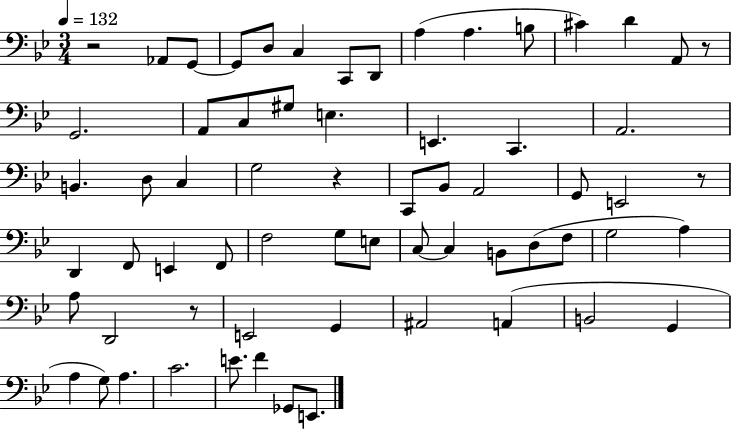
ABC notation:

X:1
T:
M:3/4
L:1/8
Q:1/4=132
K:Bb clef=bass
z4 _A,, G,,- | G,, D, C,2 C,, D,, | (A,2 A,3 =B, | ^C2) D2 A,, z |
G,,6 | A,, C, ^G, =E,3 | =E,,3 C,,3 | A,,6 |
=B,,3 D, C,2 | G,4 z2 | C,, B,, A,,4 | G,, =E,,4 z |
D,,2 F,, =E,,2 F,, | F,4 G, =E, | C,- C,2 =B,, (D, F, | G,4 A,2) |
A, D,,4 z | =E,,4 G,,2 | ^A,,4 (=A,,2 | =B,,4 G,,2 |
A,2 G,) A,3 | C6 | =E3/2 F2 _G,, =E,,3/2 |]